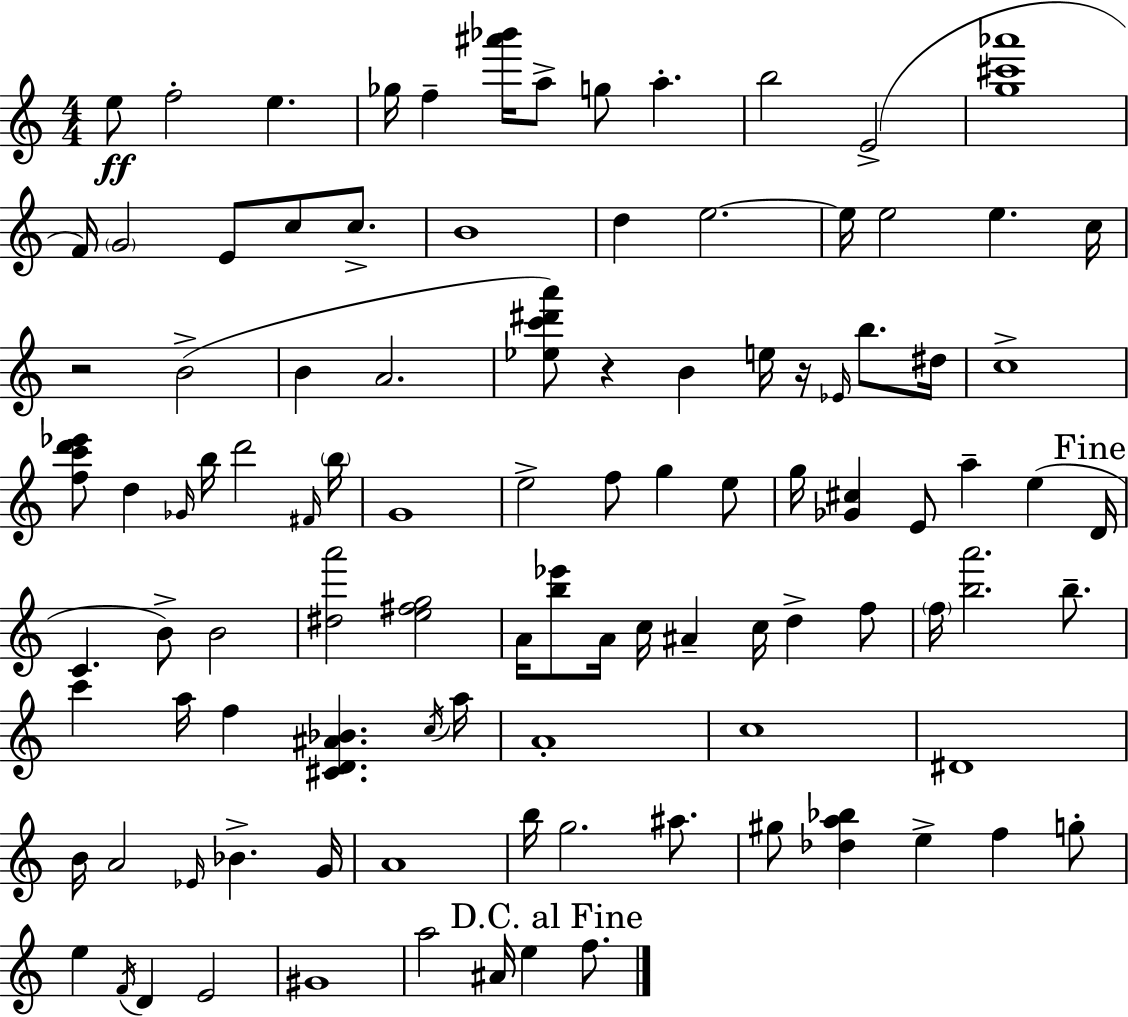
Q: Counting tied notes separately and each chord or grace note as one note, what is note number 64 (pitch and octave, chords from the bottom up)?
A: D5